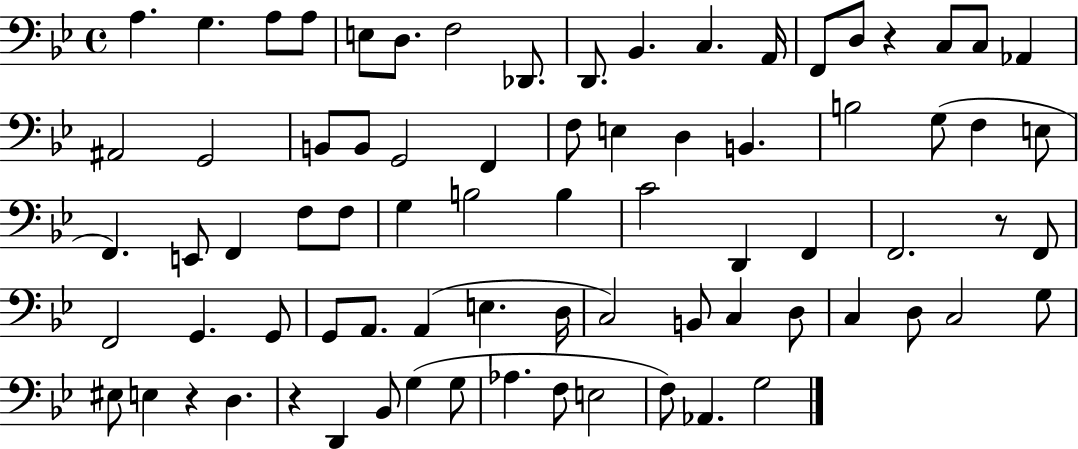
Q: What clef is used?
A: bass